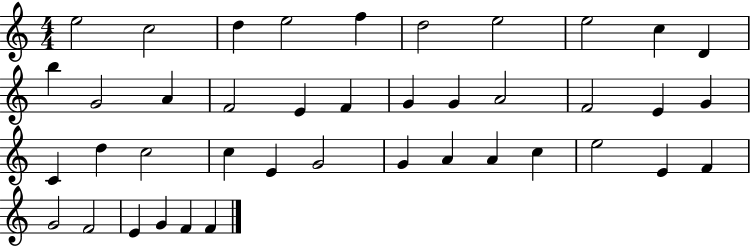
X:1
T:
M:4/4
L:1/8
K:C
e4 c4 | d2 e4 f2 | d4 e4 | e4 c2 D2 |
b2 G4 A2 | F4 E2 F2 | G2 G2 A4 | F4 E2 G2 |
C2 d2 c4 | c2 E2 G4 | G2 A2 A2 c2 | e4 E2 F2 |
G4 F4 | E2 G2 F2 F2 |]